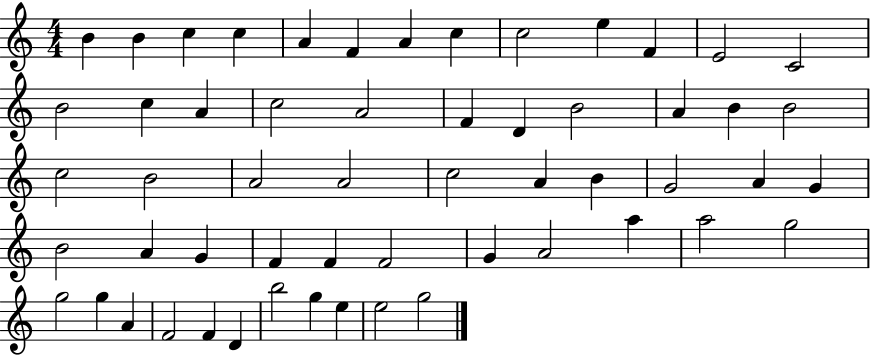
{
  \clef treble
  \numericTimeSignature
  \time 4/4
  \key c \major
  b'4 b'4 c''4 c''4 | a'4 f'4 a'4 c''4 | c''2 e''4 f'4 | e'2 c'2 | \break b'2 c''4 a'4 | c''2 a'2 | f'4 d'4 b'2 | a'4 b'4 b'2 | \break c''2 b'2 | a'2 a'2 | c''2 a'4 b'4 | g'2 a'4 g'4 | \break b'2 a'4 g'4 | f'4 f'4 f'2 | g'4 a'2 a''4 | a''2 g''2 | \break g''2 g''4 a'4 | f'2 f'4 d'4 | b''2 g''4 e''4 | e''2 g''2 | \break \bar "|."
}